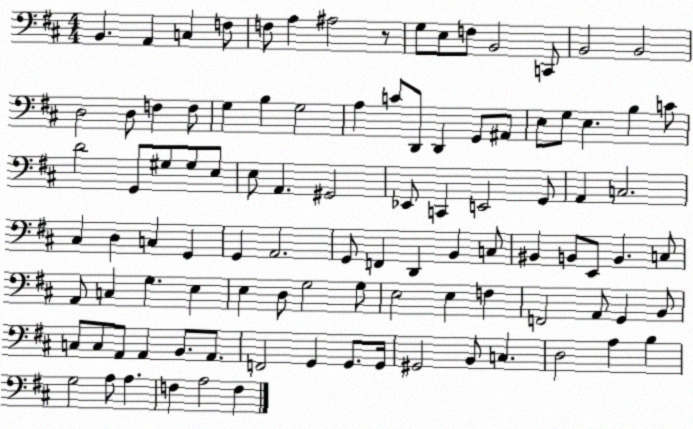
X:1
T:
M:4/4
L:1/8
K:D clef=bass
B,,3 A,,2 =C,2 =F, | =F, A,2 ^A,4 z | G, E, =F, B,,4 =C,, | B,,4 B,,4 |
D,4 D, =F,2 =F, | G,2 B,2 G,4 | A,2 =C D,, D,,2 G,, ^A,, | E, G, E,3 B,2 =C |
D4 G,, ^G, ^G, E, | E, A,,3 ^G,,4 | _E,, =C,,2 =E,,4 G,, | A,,2 =C,6 |
C,2 D,2 =C,2 G,,2 | G,,2 A,,6 | G,, =F,,2 D,,2 B,,2 =C, | ^B,,2 =B,, E,, =B,,3 =C, |
A,, =C,2 G,3 E,2 | E,2 D, G,4 G, | E,4 E,2 =F,2 | =F,,4 A,, G,,2 B,, |
=C, =C, A,, A,,2 B,,3/2 A,,3/2 | =F,,4 G,,2 G,,3/2 G,,/2 | ^G,,4 B,, =C,3 | D,4 A,2 B,2 |
G,4 A, A,3 | =F,2 A,4 =F,2 |]